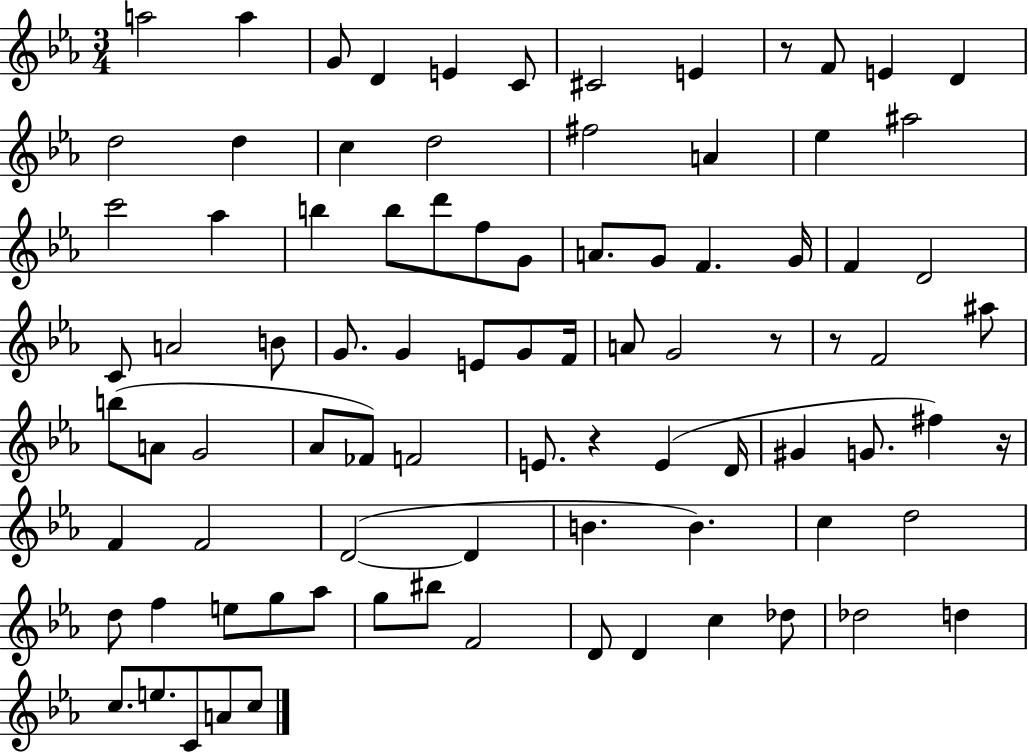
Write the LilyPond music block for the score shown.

{
  \clef treble
  \numericTimeSignature
  \time 3/4
  \key ees \major
  a''2 a''4 | g'8 d'4 e'4 c'8 | cis'2 e'4 | r8 f'8 e'4 d'4 | \break d''2 d''4 | c''4 d''2 | fis''2 a'4 | ees''4 ais''2 | \break c'''2 aes''4 | b''4 b''8 d'''8 f''8 g'8 | a'8. g'8 f'4. g'16 | f'4 d'2 | \break c'8 a'2 b'8 | g'8. g'4 e'8 g'8 f'16 | a'8 g'2 r8 | r8 f'2 ais''8 | \break b''8( a'8 g'2 | aes'8 fes'8) f'2 | e'8. r4 e'4( d'16 | gis'4 g'8. fis''4) r16 | \break f'4 f'2 | d'2~( d'4 | b'4. b'4.) | c''4 d''2 | \break d''8 f''4 e''8 g''8 aes''8 | g''8 bis''8 f'2 | d'8 d'4 c''4 des''8 | des''2 d''4 | \break c''8. e''8. c'8 a'8 c''8 | \bar "|."
}